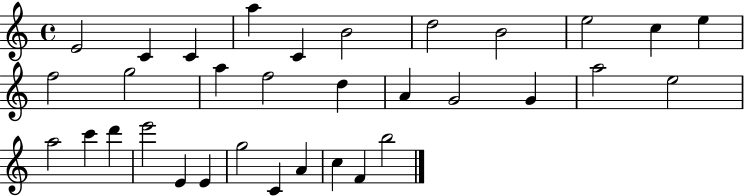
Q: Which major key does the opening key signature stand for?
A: C major